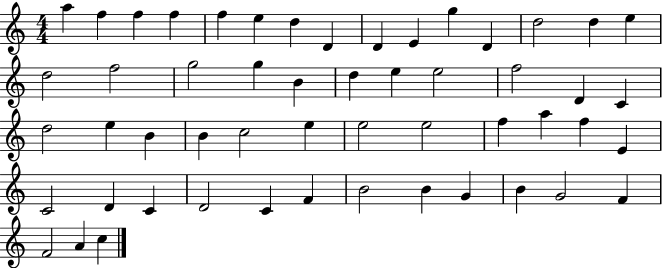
{
  \clef treble
  \numericTimeSignature
  \time 4/4
  \key c \major
  a''4 f''4 f''4 f''4 | f''4 e''4 d''4 d'4 | d'4 e'4 g''4 d'4 | d''2 d''4 e''4 | \break d''2 f''2 | g''2 g''4 b'4 | d''4 e''4 e''2 | f''2 d'4 c'4 | \break d''2 e''4 b'4 | b'4 c''2 e''4 | e''2 e''2 | f''4 a''4 f''4 e'4 | \break c'2 d'4 c'4 | d'2 c'4 f'4 | b'2 b'4 g'4 | b'4 g'2 f'4 | \break f'2 a'4 c''4 | \bar "|."
}